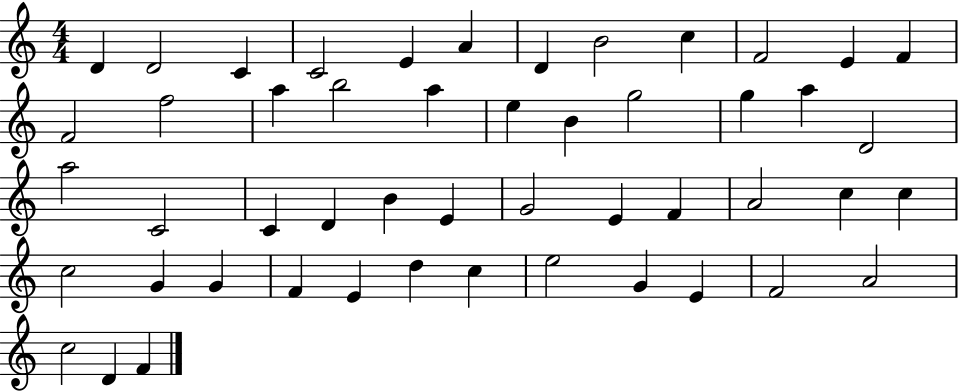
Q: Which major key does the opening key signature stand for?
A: C major